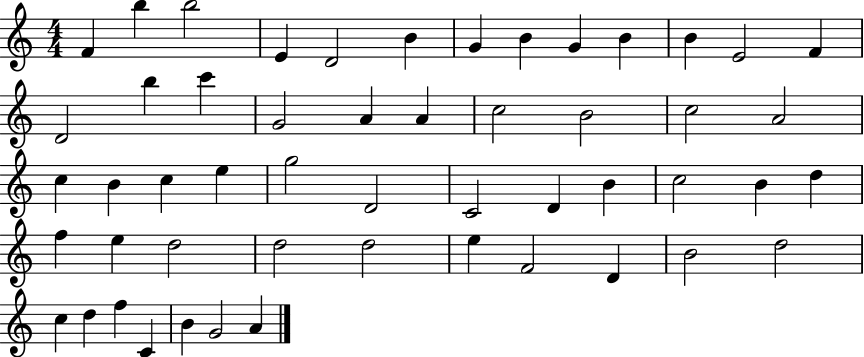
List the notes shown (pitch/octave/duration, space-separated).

F4/q B5/q B5/h E4/q D4/h B4/q G4/q B4/q G4/q B4/q B4/q E4/h F4/q D4/h B5/q C6/q G4/h A4/q A4/q C5/h B4/h C5/h A4/h C5/q B4/q C5/q E5/q G5/h D4/h C4/h D4/q B4/q C5/h B4/q D5/q F5/q E5/q D5/h D5/h D5/h E5/q F4/h D4/q B4/h D5/h C5/q D5/q F5/q C4/q B4/q G4/h A4/q